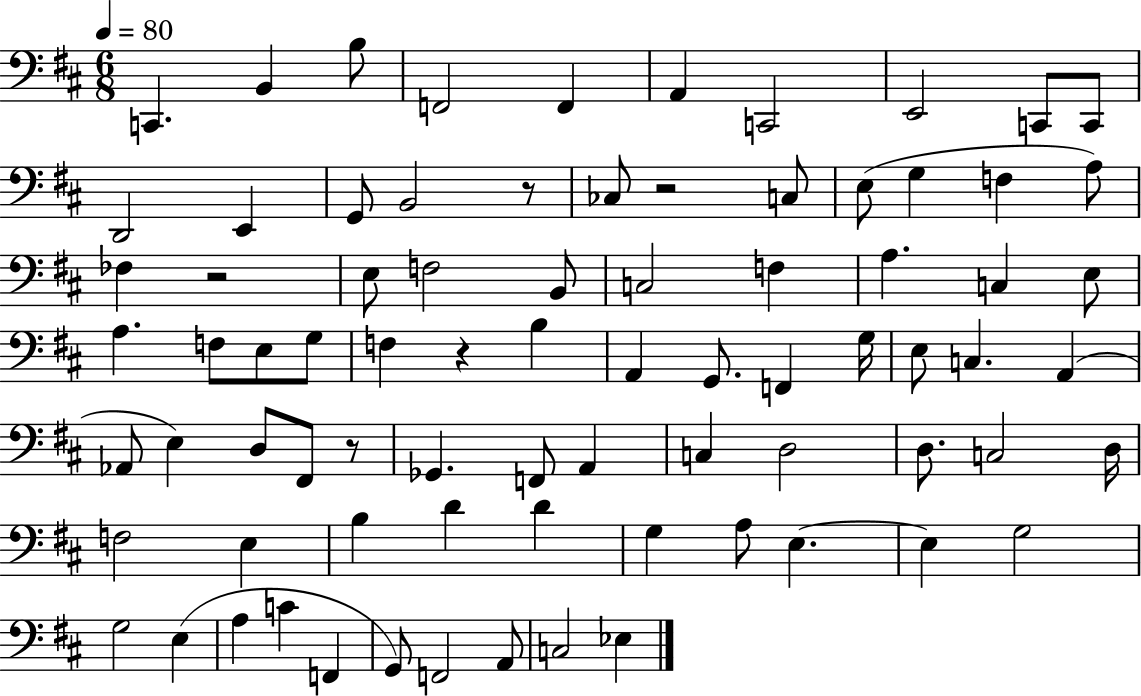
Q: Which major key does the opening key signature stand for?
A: D major